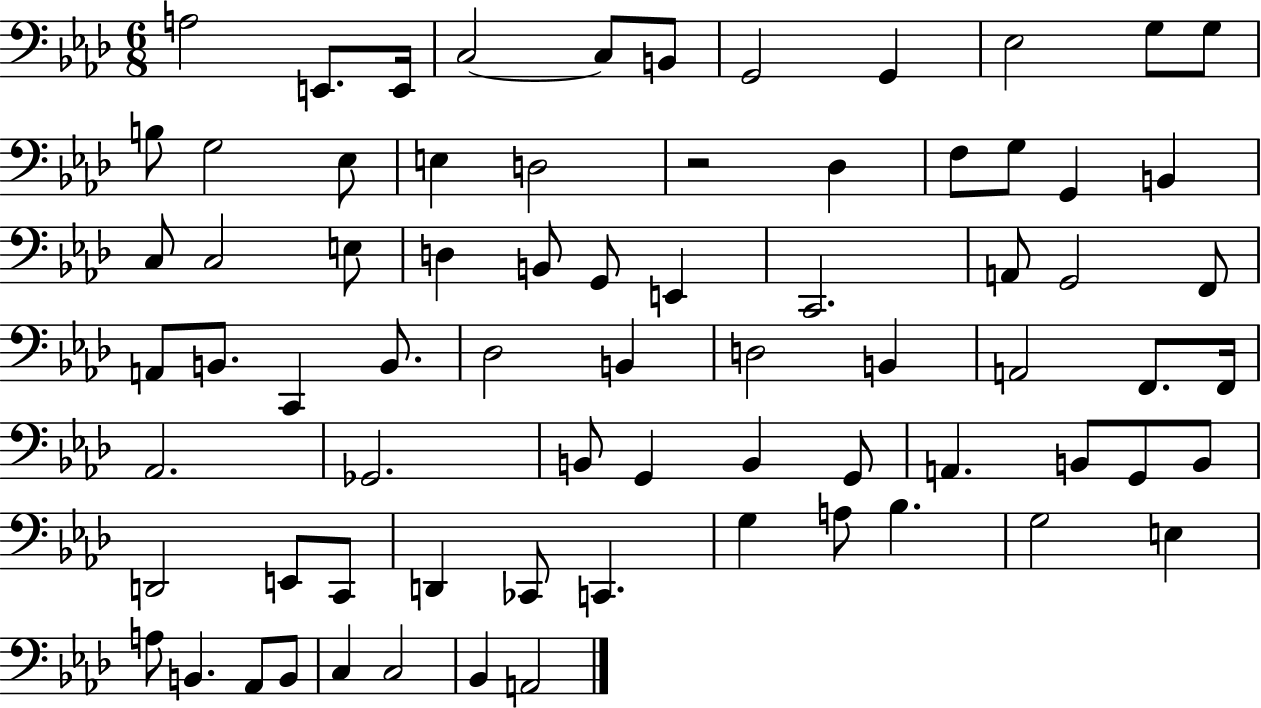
{
  \clef bass
  \numericTimeSignature
  \time 6/8
  \key aes \major
  a2 e,8. e,16 | c2~ c8 b,8 | g,2 g,4 | ees2 g8 g8 | \break b8 g2 ees8 | e4 d2 | r2 des4 | f8 g8 g,4 b,4 | \break c8 c2 e8 | d4 b,8 g,8 e,4 | c,2. | a,8 g,2 f,8 | \break a,8 b,8. c,4 b,8. | des2 b,4 | d2 b,4 | a,2 f,8. f,16 | \break aes,2. | ges,2. | b,8 g,4 b,4 g,8 | a,4. b,8 g,8 b,8 | \break d,2 e,8 c,8 | d,4 ces,8 c,4. | g4 a8 bes4. | g2 e4 | \break a8 b,4. aes,8 b,8 | c4 c2 | bes,4 a,2 | \bar "|."
}